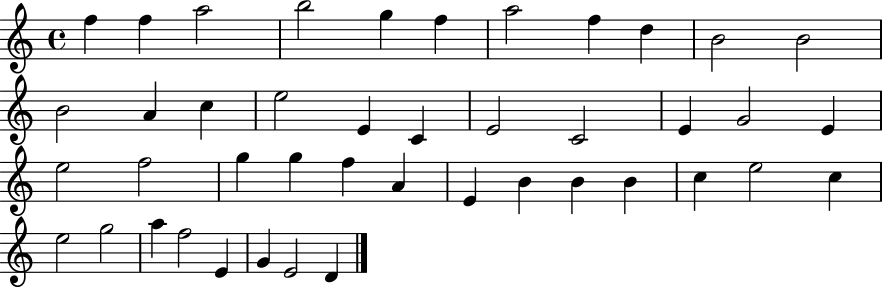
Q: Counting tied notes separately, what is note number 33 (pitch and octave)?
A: C5